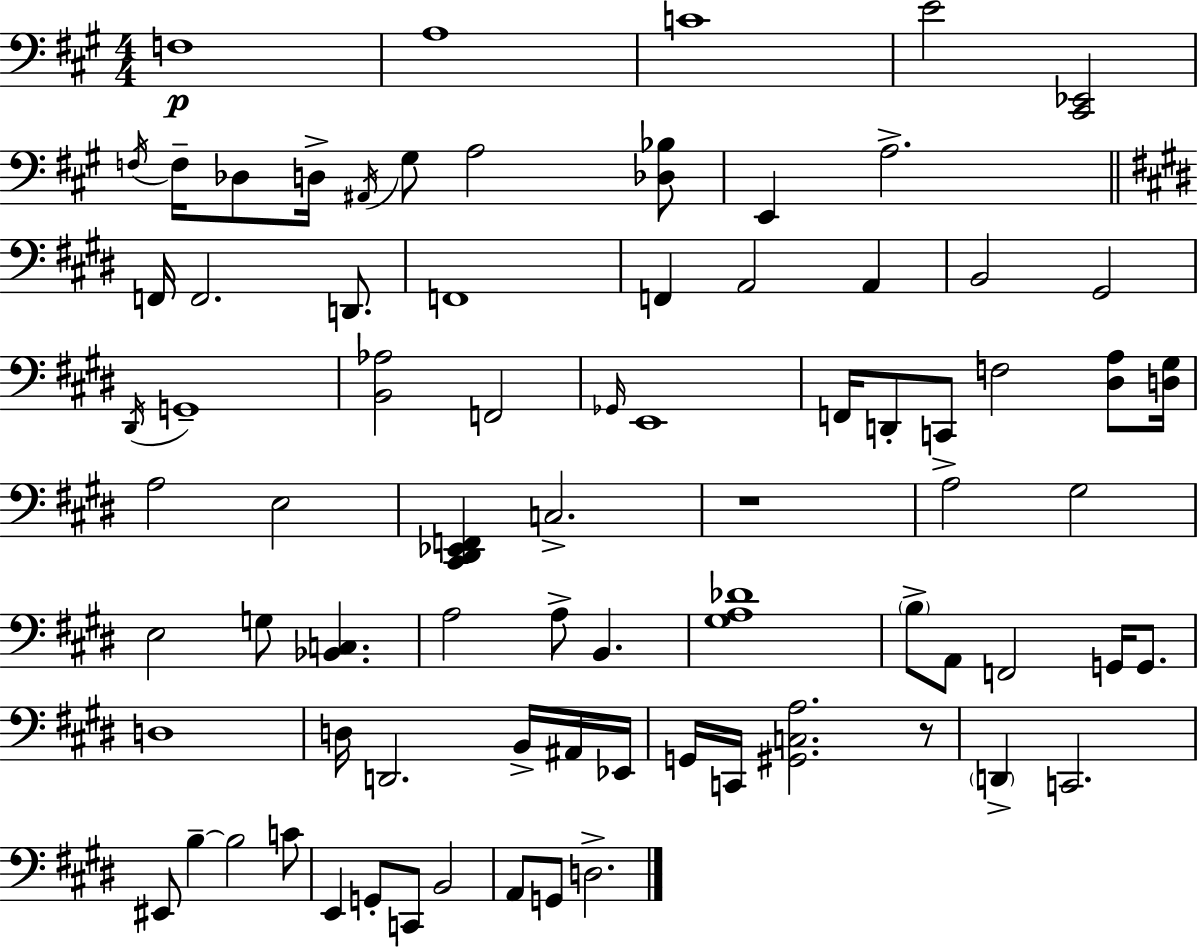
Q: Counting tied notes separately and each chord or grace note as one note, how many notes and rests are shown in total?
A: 78